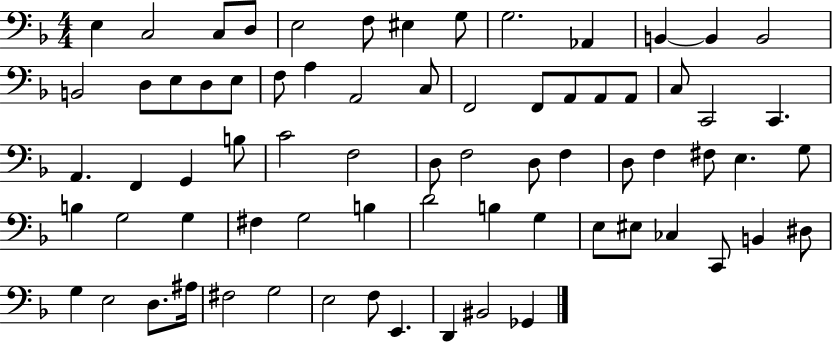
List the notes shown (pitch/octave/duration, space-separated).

E3/q C3/h C3/e D3/e E3/h F3/e E#3/q G3/e G3/h. Ab2/q B2/q B2/q B2/h B2/h D3/e E3/e D3/e E3/e F3/e A3/q A2/h C3/e F2/h F2/e A2/e A2/e A2/e C3/e C2/h C2/q. A2/q. F2/q G2/q B3/e C4/h F3/h D3/e F3/h D3/e F3/q D3/e F3/q F#3/e E3/q. G3/e B3/q G3/h G3/q F#3/q G3/h B3/q D4/h B3/q G3/q E3/e E#3/e Cb3/q C2/e B2/q D#3/e G3/q E3/h D3/e. A#3/s F#3/h G3/h E3/h F3/e E2/q. D2/q B#2/h Gb2/q